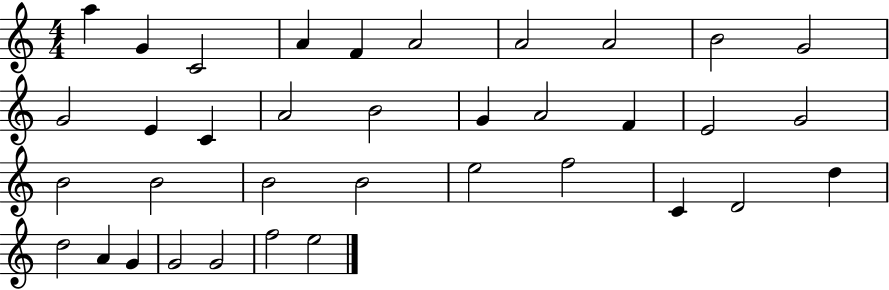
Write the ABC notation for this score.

X:1
T:
M:4/4
L:1/8
K:C
a2 G2 C4 | A2 F2 A4 | A4 A4 | B4 G4 |
G4 E2 C2 | A4 B4 | G2 A4 F2 | E4 G4 |
B4 B4 | B4 B4 | e4 f4 | C2 D4 d2 |
d4 A2 G2 | G4 G4 | f4 e4 |]